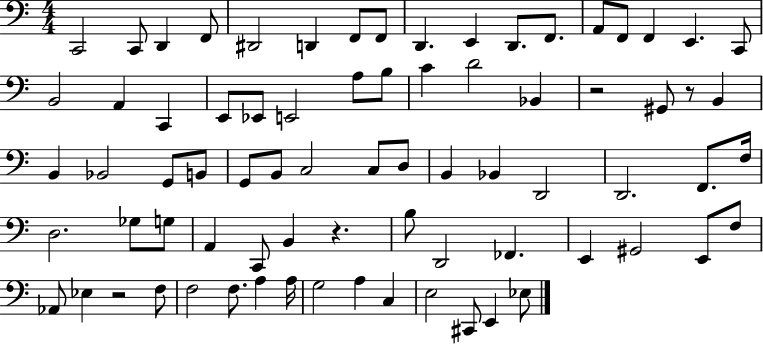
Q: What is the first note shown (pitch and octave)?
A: C2